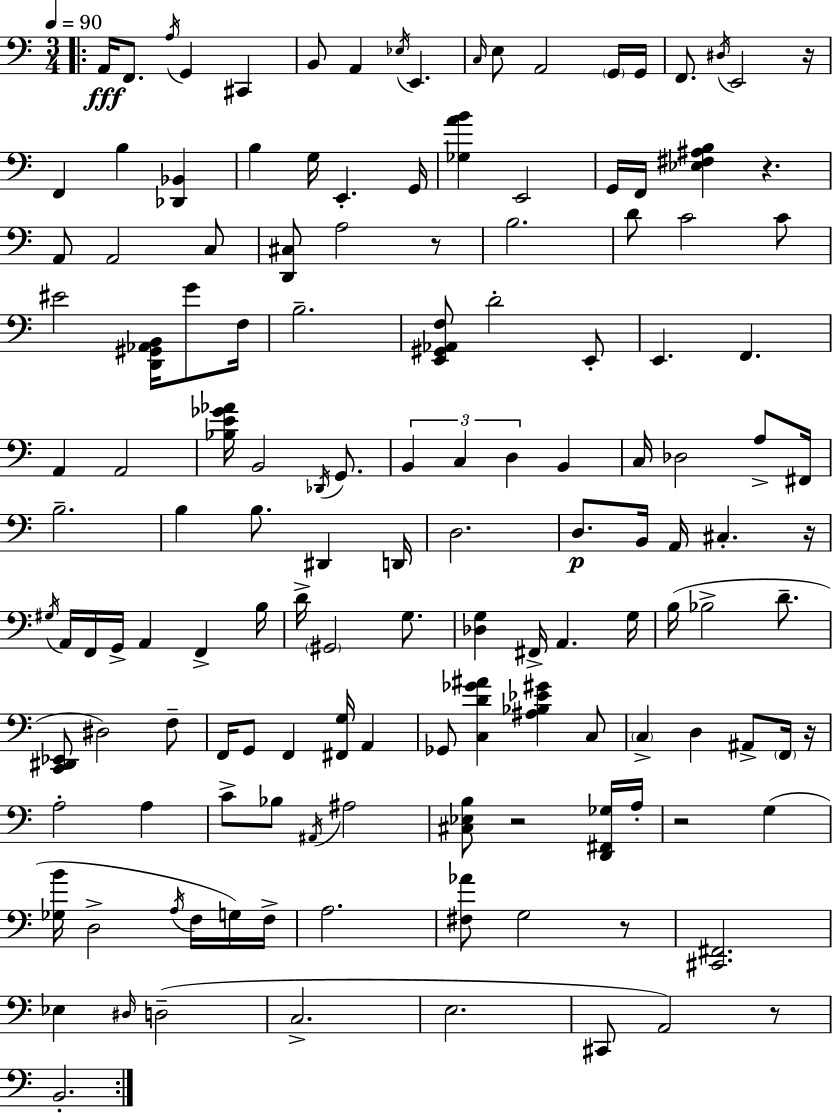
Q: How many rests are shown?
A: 9